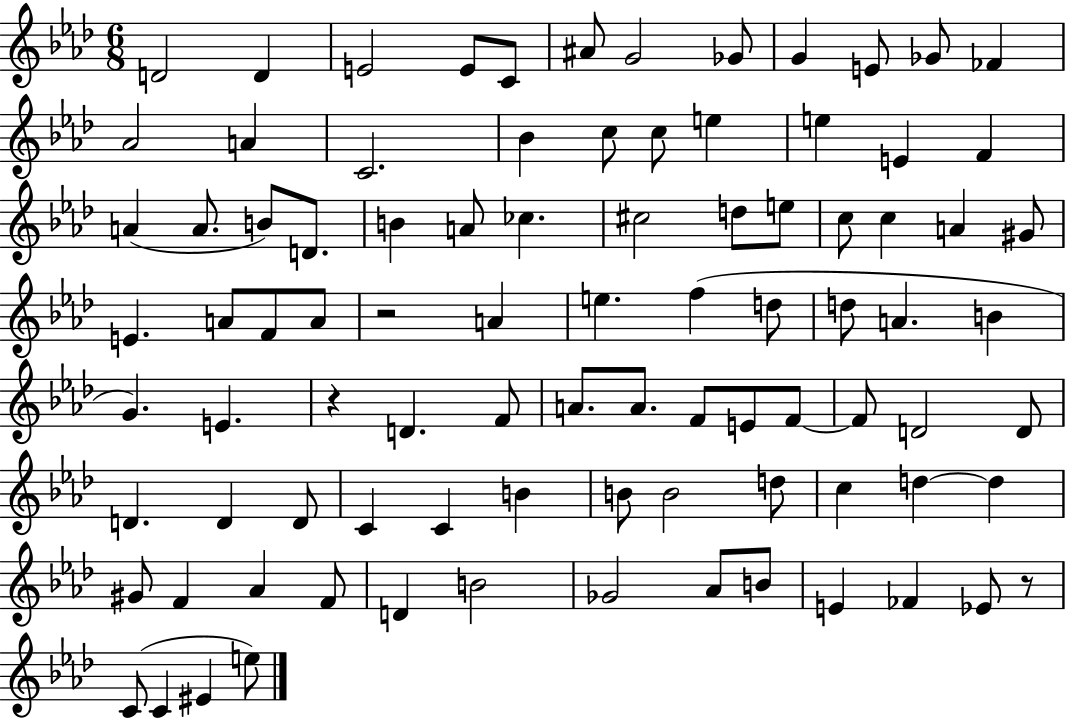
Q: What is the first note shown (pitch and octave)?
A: D4